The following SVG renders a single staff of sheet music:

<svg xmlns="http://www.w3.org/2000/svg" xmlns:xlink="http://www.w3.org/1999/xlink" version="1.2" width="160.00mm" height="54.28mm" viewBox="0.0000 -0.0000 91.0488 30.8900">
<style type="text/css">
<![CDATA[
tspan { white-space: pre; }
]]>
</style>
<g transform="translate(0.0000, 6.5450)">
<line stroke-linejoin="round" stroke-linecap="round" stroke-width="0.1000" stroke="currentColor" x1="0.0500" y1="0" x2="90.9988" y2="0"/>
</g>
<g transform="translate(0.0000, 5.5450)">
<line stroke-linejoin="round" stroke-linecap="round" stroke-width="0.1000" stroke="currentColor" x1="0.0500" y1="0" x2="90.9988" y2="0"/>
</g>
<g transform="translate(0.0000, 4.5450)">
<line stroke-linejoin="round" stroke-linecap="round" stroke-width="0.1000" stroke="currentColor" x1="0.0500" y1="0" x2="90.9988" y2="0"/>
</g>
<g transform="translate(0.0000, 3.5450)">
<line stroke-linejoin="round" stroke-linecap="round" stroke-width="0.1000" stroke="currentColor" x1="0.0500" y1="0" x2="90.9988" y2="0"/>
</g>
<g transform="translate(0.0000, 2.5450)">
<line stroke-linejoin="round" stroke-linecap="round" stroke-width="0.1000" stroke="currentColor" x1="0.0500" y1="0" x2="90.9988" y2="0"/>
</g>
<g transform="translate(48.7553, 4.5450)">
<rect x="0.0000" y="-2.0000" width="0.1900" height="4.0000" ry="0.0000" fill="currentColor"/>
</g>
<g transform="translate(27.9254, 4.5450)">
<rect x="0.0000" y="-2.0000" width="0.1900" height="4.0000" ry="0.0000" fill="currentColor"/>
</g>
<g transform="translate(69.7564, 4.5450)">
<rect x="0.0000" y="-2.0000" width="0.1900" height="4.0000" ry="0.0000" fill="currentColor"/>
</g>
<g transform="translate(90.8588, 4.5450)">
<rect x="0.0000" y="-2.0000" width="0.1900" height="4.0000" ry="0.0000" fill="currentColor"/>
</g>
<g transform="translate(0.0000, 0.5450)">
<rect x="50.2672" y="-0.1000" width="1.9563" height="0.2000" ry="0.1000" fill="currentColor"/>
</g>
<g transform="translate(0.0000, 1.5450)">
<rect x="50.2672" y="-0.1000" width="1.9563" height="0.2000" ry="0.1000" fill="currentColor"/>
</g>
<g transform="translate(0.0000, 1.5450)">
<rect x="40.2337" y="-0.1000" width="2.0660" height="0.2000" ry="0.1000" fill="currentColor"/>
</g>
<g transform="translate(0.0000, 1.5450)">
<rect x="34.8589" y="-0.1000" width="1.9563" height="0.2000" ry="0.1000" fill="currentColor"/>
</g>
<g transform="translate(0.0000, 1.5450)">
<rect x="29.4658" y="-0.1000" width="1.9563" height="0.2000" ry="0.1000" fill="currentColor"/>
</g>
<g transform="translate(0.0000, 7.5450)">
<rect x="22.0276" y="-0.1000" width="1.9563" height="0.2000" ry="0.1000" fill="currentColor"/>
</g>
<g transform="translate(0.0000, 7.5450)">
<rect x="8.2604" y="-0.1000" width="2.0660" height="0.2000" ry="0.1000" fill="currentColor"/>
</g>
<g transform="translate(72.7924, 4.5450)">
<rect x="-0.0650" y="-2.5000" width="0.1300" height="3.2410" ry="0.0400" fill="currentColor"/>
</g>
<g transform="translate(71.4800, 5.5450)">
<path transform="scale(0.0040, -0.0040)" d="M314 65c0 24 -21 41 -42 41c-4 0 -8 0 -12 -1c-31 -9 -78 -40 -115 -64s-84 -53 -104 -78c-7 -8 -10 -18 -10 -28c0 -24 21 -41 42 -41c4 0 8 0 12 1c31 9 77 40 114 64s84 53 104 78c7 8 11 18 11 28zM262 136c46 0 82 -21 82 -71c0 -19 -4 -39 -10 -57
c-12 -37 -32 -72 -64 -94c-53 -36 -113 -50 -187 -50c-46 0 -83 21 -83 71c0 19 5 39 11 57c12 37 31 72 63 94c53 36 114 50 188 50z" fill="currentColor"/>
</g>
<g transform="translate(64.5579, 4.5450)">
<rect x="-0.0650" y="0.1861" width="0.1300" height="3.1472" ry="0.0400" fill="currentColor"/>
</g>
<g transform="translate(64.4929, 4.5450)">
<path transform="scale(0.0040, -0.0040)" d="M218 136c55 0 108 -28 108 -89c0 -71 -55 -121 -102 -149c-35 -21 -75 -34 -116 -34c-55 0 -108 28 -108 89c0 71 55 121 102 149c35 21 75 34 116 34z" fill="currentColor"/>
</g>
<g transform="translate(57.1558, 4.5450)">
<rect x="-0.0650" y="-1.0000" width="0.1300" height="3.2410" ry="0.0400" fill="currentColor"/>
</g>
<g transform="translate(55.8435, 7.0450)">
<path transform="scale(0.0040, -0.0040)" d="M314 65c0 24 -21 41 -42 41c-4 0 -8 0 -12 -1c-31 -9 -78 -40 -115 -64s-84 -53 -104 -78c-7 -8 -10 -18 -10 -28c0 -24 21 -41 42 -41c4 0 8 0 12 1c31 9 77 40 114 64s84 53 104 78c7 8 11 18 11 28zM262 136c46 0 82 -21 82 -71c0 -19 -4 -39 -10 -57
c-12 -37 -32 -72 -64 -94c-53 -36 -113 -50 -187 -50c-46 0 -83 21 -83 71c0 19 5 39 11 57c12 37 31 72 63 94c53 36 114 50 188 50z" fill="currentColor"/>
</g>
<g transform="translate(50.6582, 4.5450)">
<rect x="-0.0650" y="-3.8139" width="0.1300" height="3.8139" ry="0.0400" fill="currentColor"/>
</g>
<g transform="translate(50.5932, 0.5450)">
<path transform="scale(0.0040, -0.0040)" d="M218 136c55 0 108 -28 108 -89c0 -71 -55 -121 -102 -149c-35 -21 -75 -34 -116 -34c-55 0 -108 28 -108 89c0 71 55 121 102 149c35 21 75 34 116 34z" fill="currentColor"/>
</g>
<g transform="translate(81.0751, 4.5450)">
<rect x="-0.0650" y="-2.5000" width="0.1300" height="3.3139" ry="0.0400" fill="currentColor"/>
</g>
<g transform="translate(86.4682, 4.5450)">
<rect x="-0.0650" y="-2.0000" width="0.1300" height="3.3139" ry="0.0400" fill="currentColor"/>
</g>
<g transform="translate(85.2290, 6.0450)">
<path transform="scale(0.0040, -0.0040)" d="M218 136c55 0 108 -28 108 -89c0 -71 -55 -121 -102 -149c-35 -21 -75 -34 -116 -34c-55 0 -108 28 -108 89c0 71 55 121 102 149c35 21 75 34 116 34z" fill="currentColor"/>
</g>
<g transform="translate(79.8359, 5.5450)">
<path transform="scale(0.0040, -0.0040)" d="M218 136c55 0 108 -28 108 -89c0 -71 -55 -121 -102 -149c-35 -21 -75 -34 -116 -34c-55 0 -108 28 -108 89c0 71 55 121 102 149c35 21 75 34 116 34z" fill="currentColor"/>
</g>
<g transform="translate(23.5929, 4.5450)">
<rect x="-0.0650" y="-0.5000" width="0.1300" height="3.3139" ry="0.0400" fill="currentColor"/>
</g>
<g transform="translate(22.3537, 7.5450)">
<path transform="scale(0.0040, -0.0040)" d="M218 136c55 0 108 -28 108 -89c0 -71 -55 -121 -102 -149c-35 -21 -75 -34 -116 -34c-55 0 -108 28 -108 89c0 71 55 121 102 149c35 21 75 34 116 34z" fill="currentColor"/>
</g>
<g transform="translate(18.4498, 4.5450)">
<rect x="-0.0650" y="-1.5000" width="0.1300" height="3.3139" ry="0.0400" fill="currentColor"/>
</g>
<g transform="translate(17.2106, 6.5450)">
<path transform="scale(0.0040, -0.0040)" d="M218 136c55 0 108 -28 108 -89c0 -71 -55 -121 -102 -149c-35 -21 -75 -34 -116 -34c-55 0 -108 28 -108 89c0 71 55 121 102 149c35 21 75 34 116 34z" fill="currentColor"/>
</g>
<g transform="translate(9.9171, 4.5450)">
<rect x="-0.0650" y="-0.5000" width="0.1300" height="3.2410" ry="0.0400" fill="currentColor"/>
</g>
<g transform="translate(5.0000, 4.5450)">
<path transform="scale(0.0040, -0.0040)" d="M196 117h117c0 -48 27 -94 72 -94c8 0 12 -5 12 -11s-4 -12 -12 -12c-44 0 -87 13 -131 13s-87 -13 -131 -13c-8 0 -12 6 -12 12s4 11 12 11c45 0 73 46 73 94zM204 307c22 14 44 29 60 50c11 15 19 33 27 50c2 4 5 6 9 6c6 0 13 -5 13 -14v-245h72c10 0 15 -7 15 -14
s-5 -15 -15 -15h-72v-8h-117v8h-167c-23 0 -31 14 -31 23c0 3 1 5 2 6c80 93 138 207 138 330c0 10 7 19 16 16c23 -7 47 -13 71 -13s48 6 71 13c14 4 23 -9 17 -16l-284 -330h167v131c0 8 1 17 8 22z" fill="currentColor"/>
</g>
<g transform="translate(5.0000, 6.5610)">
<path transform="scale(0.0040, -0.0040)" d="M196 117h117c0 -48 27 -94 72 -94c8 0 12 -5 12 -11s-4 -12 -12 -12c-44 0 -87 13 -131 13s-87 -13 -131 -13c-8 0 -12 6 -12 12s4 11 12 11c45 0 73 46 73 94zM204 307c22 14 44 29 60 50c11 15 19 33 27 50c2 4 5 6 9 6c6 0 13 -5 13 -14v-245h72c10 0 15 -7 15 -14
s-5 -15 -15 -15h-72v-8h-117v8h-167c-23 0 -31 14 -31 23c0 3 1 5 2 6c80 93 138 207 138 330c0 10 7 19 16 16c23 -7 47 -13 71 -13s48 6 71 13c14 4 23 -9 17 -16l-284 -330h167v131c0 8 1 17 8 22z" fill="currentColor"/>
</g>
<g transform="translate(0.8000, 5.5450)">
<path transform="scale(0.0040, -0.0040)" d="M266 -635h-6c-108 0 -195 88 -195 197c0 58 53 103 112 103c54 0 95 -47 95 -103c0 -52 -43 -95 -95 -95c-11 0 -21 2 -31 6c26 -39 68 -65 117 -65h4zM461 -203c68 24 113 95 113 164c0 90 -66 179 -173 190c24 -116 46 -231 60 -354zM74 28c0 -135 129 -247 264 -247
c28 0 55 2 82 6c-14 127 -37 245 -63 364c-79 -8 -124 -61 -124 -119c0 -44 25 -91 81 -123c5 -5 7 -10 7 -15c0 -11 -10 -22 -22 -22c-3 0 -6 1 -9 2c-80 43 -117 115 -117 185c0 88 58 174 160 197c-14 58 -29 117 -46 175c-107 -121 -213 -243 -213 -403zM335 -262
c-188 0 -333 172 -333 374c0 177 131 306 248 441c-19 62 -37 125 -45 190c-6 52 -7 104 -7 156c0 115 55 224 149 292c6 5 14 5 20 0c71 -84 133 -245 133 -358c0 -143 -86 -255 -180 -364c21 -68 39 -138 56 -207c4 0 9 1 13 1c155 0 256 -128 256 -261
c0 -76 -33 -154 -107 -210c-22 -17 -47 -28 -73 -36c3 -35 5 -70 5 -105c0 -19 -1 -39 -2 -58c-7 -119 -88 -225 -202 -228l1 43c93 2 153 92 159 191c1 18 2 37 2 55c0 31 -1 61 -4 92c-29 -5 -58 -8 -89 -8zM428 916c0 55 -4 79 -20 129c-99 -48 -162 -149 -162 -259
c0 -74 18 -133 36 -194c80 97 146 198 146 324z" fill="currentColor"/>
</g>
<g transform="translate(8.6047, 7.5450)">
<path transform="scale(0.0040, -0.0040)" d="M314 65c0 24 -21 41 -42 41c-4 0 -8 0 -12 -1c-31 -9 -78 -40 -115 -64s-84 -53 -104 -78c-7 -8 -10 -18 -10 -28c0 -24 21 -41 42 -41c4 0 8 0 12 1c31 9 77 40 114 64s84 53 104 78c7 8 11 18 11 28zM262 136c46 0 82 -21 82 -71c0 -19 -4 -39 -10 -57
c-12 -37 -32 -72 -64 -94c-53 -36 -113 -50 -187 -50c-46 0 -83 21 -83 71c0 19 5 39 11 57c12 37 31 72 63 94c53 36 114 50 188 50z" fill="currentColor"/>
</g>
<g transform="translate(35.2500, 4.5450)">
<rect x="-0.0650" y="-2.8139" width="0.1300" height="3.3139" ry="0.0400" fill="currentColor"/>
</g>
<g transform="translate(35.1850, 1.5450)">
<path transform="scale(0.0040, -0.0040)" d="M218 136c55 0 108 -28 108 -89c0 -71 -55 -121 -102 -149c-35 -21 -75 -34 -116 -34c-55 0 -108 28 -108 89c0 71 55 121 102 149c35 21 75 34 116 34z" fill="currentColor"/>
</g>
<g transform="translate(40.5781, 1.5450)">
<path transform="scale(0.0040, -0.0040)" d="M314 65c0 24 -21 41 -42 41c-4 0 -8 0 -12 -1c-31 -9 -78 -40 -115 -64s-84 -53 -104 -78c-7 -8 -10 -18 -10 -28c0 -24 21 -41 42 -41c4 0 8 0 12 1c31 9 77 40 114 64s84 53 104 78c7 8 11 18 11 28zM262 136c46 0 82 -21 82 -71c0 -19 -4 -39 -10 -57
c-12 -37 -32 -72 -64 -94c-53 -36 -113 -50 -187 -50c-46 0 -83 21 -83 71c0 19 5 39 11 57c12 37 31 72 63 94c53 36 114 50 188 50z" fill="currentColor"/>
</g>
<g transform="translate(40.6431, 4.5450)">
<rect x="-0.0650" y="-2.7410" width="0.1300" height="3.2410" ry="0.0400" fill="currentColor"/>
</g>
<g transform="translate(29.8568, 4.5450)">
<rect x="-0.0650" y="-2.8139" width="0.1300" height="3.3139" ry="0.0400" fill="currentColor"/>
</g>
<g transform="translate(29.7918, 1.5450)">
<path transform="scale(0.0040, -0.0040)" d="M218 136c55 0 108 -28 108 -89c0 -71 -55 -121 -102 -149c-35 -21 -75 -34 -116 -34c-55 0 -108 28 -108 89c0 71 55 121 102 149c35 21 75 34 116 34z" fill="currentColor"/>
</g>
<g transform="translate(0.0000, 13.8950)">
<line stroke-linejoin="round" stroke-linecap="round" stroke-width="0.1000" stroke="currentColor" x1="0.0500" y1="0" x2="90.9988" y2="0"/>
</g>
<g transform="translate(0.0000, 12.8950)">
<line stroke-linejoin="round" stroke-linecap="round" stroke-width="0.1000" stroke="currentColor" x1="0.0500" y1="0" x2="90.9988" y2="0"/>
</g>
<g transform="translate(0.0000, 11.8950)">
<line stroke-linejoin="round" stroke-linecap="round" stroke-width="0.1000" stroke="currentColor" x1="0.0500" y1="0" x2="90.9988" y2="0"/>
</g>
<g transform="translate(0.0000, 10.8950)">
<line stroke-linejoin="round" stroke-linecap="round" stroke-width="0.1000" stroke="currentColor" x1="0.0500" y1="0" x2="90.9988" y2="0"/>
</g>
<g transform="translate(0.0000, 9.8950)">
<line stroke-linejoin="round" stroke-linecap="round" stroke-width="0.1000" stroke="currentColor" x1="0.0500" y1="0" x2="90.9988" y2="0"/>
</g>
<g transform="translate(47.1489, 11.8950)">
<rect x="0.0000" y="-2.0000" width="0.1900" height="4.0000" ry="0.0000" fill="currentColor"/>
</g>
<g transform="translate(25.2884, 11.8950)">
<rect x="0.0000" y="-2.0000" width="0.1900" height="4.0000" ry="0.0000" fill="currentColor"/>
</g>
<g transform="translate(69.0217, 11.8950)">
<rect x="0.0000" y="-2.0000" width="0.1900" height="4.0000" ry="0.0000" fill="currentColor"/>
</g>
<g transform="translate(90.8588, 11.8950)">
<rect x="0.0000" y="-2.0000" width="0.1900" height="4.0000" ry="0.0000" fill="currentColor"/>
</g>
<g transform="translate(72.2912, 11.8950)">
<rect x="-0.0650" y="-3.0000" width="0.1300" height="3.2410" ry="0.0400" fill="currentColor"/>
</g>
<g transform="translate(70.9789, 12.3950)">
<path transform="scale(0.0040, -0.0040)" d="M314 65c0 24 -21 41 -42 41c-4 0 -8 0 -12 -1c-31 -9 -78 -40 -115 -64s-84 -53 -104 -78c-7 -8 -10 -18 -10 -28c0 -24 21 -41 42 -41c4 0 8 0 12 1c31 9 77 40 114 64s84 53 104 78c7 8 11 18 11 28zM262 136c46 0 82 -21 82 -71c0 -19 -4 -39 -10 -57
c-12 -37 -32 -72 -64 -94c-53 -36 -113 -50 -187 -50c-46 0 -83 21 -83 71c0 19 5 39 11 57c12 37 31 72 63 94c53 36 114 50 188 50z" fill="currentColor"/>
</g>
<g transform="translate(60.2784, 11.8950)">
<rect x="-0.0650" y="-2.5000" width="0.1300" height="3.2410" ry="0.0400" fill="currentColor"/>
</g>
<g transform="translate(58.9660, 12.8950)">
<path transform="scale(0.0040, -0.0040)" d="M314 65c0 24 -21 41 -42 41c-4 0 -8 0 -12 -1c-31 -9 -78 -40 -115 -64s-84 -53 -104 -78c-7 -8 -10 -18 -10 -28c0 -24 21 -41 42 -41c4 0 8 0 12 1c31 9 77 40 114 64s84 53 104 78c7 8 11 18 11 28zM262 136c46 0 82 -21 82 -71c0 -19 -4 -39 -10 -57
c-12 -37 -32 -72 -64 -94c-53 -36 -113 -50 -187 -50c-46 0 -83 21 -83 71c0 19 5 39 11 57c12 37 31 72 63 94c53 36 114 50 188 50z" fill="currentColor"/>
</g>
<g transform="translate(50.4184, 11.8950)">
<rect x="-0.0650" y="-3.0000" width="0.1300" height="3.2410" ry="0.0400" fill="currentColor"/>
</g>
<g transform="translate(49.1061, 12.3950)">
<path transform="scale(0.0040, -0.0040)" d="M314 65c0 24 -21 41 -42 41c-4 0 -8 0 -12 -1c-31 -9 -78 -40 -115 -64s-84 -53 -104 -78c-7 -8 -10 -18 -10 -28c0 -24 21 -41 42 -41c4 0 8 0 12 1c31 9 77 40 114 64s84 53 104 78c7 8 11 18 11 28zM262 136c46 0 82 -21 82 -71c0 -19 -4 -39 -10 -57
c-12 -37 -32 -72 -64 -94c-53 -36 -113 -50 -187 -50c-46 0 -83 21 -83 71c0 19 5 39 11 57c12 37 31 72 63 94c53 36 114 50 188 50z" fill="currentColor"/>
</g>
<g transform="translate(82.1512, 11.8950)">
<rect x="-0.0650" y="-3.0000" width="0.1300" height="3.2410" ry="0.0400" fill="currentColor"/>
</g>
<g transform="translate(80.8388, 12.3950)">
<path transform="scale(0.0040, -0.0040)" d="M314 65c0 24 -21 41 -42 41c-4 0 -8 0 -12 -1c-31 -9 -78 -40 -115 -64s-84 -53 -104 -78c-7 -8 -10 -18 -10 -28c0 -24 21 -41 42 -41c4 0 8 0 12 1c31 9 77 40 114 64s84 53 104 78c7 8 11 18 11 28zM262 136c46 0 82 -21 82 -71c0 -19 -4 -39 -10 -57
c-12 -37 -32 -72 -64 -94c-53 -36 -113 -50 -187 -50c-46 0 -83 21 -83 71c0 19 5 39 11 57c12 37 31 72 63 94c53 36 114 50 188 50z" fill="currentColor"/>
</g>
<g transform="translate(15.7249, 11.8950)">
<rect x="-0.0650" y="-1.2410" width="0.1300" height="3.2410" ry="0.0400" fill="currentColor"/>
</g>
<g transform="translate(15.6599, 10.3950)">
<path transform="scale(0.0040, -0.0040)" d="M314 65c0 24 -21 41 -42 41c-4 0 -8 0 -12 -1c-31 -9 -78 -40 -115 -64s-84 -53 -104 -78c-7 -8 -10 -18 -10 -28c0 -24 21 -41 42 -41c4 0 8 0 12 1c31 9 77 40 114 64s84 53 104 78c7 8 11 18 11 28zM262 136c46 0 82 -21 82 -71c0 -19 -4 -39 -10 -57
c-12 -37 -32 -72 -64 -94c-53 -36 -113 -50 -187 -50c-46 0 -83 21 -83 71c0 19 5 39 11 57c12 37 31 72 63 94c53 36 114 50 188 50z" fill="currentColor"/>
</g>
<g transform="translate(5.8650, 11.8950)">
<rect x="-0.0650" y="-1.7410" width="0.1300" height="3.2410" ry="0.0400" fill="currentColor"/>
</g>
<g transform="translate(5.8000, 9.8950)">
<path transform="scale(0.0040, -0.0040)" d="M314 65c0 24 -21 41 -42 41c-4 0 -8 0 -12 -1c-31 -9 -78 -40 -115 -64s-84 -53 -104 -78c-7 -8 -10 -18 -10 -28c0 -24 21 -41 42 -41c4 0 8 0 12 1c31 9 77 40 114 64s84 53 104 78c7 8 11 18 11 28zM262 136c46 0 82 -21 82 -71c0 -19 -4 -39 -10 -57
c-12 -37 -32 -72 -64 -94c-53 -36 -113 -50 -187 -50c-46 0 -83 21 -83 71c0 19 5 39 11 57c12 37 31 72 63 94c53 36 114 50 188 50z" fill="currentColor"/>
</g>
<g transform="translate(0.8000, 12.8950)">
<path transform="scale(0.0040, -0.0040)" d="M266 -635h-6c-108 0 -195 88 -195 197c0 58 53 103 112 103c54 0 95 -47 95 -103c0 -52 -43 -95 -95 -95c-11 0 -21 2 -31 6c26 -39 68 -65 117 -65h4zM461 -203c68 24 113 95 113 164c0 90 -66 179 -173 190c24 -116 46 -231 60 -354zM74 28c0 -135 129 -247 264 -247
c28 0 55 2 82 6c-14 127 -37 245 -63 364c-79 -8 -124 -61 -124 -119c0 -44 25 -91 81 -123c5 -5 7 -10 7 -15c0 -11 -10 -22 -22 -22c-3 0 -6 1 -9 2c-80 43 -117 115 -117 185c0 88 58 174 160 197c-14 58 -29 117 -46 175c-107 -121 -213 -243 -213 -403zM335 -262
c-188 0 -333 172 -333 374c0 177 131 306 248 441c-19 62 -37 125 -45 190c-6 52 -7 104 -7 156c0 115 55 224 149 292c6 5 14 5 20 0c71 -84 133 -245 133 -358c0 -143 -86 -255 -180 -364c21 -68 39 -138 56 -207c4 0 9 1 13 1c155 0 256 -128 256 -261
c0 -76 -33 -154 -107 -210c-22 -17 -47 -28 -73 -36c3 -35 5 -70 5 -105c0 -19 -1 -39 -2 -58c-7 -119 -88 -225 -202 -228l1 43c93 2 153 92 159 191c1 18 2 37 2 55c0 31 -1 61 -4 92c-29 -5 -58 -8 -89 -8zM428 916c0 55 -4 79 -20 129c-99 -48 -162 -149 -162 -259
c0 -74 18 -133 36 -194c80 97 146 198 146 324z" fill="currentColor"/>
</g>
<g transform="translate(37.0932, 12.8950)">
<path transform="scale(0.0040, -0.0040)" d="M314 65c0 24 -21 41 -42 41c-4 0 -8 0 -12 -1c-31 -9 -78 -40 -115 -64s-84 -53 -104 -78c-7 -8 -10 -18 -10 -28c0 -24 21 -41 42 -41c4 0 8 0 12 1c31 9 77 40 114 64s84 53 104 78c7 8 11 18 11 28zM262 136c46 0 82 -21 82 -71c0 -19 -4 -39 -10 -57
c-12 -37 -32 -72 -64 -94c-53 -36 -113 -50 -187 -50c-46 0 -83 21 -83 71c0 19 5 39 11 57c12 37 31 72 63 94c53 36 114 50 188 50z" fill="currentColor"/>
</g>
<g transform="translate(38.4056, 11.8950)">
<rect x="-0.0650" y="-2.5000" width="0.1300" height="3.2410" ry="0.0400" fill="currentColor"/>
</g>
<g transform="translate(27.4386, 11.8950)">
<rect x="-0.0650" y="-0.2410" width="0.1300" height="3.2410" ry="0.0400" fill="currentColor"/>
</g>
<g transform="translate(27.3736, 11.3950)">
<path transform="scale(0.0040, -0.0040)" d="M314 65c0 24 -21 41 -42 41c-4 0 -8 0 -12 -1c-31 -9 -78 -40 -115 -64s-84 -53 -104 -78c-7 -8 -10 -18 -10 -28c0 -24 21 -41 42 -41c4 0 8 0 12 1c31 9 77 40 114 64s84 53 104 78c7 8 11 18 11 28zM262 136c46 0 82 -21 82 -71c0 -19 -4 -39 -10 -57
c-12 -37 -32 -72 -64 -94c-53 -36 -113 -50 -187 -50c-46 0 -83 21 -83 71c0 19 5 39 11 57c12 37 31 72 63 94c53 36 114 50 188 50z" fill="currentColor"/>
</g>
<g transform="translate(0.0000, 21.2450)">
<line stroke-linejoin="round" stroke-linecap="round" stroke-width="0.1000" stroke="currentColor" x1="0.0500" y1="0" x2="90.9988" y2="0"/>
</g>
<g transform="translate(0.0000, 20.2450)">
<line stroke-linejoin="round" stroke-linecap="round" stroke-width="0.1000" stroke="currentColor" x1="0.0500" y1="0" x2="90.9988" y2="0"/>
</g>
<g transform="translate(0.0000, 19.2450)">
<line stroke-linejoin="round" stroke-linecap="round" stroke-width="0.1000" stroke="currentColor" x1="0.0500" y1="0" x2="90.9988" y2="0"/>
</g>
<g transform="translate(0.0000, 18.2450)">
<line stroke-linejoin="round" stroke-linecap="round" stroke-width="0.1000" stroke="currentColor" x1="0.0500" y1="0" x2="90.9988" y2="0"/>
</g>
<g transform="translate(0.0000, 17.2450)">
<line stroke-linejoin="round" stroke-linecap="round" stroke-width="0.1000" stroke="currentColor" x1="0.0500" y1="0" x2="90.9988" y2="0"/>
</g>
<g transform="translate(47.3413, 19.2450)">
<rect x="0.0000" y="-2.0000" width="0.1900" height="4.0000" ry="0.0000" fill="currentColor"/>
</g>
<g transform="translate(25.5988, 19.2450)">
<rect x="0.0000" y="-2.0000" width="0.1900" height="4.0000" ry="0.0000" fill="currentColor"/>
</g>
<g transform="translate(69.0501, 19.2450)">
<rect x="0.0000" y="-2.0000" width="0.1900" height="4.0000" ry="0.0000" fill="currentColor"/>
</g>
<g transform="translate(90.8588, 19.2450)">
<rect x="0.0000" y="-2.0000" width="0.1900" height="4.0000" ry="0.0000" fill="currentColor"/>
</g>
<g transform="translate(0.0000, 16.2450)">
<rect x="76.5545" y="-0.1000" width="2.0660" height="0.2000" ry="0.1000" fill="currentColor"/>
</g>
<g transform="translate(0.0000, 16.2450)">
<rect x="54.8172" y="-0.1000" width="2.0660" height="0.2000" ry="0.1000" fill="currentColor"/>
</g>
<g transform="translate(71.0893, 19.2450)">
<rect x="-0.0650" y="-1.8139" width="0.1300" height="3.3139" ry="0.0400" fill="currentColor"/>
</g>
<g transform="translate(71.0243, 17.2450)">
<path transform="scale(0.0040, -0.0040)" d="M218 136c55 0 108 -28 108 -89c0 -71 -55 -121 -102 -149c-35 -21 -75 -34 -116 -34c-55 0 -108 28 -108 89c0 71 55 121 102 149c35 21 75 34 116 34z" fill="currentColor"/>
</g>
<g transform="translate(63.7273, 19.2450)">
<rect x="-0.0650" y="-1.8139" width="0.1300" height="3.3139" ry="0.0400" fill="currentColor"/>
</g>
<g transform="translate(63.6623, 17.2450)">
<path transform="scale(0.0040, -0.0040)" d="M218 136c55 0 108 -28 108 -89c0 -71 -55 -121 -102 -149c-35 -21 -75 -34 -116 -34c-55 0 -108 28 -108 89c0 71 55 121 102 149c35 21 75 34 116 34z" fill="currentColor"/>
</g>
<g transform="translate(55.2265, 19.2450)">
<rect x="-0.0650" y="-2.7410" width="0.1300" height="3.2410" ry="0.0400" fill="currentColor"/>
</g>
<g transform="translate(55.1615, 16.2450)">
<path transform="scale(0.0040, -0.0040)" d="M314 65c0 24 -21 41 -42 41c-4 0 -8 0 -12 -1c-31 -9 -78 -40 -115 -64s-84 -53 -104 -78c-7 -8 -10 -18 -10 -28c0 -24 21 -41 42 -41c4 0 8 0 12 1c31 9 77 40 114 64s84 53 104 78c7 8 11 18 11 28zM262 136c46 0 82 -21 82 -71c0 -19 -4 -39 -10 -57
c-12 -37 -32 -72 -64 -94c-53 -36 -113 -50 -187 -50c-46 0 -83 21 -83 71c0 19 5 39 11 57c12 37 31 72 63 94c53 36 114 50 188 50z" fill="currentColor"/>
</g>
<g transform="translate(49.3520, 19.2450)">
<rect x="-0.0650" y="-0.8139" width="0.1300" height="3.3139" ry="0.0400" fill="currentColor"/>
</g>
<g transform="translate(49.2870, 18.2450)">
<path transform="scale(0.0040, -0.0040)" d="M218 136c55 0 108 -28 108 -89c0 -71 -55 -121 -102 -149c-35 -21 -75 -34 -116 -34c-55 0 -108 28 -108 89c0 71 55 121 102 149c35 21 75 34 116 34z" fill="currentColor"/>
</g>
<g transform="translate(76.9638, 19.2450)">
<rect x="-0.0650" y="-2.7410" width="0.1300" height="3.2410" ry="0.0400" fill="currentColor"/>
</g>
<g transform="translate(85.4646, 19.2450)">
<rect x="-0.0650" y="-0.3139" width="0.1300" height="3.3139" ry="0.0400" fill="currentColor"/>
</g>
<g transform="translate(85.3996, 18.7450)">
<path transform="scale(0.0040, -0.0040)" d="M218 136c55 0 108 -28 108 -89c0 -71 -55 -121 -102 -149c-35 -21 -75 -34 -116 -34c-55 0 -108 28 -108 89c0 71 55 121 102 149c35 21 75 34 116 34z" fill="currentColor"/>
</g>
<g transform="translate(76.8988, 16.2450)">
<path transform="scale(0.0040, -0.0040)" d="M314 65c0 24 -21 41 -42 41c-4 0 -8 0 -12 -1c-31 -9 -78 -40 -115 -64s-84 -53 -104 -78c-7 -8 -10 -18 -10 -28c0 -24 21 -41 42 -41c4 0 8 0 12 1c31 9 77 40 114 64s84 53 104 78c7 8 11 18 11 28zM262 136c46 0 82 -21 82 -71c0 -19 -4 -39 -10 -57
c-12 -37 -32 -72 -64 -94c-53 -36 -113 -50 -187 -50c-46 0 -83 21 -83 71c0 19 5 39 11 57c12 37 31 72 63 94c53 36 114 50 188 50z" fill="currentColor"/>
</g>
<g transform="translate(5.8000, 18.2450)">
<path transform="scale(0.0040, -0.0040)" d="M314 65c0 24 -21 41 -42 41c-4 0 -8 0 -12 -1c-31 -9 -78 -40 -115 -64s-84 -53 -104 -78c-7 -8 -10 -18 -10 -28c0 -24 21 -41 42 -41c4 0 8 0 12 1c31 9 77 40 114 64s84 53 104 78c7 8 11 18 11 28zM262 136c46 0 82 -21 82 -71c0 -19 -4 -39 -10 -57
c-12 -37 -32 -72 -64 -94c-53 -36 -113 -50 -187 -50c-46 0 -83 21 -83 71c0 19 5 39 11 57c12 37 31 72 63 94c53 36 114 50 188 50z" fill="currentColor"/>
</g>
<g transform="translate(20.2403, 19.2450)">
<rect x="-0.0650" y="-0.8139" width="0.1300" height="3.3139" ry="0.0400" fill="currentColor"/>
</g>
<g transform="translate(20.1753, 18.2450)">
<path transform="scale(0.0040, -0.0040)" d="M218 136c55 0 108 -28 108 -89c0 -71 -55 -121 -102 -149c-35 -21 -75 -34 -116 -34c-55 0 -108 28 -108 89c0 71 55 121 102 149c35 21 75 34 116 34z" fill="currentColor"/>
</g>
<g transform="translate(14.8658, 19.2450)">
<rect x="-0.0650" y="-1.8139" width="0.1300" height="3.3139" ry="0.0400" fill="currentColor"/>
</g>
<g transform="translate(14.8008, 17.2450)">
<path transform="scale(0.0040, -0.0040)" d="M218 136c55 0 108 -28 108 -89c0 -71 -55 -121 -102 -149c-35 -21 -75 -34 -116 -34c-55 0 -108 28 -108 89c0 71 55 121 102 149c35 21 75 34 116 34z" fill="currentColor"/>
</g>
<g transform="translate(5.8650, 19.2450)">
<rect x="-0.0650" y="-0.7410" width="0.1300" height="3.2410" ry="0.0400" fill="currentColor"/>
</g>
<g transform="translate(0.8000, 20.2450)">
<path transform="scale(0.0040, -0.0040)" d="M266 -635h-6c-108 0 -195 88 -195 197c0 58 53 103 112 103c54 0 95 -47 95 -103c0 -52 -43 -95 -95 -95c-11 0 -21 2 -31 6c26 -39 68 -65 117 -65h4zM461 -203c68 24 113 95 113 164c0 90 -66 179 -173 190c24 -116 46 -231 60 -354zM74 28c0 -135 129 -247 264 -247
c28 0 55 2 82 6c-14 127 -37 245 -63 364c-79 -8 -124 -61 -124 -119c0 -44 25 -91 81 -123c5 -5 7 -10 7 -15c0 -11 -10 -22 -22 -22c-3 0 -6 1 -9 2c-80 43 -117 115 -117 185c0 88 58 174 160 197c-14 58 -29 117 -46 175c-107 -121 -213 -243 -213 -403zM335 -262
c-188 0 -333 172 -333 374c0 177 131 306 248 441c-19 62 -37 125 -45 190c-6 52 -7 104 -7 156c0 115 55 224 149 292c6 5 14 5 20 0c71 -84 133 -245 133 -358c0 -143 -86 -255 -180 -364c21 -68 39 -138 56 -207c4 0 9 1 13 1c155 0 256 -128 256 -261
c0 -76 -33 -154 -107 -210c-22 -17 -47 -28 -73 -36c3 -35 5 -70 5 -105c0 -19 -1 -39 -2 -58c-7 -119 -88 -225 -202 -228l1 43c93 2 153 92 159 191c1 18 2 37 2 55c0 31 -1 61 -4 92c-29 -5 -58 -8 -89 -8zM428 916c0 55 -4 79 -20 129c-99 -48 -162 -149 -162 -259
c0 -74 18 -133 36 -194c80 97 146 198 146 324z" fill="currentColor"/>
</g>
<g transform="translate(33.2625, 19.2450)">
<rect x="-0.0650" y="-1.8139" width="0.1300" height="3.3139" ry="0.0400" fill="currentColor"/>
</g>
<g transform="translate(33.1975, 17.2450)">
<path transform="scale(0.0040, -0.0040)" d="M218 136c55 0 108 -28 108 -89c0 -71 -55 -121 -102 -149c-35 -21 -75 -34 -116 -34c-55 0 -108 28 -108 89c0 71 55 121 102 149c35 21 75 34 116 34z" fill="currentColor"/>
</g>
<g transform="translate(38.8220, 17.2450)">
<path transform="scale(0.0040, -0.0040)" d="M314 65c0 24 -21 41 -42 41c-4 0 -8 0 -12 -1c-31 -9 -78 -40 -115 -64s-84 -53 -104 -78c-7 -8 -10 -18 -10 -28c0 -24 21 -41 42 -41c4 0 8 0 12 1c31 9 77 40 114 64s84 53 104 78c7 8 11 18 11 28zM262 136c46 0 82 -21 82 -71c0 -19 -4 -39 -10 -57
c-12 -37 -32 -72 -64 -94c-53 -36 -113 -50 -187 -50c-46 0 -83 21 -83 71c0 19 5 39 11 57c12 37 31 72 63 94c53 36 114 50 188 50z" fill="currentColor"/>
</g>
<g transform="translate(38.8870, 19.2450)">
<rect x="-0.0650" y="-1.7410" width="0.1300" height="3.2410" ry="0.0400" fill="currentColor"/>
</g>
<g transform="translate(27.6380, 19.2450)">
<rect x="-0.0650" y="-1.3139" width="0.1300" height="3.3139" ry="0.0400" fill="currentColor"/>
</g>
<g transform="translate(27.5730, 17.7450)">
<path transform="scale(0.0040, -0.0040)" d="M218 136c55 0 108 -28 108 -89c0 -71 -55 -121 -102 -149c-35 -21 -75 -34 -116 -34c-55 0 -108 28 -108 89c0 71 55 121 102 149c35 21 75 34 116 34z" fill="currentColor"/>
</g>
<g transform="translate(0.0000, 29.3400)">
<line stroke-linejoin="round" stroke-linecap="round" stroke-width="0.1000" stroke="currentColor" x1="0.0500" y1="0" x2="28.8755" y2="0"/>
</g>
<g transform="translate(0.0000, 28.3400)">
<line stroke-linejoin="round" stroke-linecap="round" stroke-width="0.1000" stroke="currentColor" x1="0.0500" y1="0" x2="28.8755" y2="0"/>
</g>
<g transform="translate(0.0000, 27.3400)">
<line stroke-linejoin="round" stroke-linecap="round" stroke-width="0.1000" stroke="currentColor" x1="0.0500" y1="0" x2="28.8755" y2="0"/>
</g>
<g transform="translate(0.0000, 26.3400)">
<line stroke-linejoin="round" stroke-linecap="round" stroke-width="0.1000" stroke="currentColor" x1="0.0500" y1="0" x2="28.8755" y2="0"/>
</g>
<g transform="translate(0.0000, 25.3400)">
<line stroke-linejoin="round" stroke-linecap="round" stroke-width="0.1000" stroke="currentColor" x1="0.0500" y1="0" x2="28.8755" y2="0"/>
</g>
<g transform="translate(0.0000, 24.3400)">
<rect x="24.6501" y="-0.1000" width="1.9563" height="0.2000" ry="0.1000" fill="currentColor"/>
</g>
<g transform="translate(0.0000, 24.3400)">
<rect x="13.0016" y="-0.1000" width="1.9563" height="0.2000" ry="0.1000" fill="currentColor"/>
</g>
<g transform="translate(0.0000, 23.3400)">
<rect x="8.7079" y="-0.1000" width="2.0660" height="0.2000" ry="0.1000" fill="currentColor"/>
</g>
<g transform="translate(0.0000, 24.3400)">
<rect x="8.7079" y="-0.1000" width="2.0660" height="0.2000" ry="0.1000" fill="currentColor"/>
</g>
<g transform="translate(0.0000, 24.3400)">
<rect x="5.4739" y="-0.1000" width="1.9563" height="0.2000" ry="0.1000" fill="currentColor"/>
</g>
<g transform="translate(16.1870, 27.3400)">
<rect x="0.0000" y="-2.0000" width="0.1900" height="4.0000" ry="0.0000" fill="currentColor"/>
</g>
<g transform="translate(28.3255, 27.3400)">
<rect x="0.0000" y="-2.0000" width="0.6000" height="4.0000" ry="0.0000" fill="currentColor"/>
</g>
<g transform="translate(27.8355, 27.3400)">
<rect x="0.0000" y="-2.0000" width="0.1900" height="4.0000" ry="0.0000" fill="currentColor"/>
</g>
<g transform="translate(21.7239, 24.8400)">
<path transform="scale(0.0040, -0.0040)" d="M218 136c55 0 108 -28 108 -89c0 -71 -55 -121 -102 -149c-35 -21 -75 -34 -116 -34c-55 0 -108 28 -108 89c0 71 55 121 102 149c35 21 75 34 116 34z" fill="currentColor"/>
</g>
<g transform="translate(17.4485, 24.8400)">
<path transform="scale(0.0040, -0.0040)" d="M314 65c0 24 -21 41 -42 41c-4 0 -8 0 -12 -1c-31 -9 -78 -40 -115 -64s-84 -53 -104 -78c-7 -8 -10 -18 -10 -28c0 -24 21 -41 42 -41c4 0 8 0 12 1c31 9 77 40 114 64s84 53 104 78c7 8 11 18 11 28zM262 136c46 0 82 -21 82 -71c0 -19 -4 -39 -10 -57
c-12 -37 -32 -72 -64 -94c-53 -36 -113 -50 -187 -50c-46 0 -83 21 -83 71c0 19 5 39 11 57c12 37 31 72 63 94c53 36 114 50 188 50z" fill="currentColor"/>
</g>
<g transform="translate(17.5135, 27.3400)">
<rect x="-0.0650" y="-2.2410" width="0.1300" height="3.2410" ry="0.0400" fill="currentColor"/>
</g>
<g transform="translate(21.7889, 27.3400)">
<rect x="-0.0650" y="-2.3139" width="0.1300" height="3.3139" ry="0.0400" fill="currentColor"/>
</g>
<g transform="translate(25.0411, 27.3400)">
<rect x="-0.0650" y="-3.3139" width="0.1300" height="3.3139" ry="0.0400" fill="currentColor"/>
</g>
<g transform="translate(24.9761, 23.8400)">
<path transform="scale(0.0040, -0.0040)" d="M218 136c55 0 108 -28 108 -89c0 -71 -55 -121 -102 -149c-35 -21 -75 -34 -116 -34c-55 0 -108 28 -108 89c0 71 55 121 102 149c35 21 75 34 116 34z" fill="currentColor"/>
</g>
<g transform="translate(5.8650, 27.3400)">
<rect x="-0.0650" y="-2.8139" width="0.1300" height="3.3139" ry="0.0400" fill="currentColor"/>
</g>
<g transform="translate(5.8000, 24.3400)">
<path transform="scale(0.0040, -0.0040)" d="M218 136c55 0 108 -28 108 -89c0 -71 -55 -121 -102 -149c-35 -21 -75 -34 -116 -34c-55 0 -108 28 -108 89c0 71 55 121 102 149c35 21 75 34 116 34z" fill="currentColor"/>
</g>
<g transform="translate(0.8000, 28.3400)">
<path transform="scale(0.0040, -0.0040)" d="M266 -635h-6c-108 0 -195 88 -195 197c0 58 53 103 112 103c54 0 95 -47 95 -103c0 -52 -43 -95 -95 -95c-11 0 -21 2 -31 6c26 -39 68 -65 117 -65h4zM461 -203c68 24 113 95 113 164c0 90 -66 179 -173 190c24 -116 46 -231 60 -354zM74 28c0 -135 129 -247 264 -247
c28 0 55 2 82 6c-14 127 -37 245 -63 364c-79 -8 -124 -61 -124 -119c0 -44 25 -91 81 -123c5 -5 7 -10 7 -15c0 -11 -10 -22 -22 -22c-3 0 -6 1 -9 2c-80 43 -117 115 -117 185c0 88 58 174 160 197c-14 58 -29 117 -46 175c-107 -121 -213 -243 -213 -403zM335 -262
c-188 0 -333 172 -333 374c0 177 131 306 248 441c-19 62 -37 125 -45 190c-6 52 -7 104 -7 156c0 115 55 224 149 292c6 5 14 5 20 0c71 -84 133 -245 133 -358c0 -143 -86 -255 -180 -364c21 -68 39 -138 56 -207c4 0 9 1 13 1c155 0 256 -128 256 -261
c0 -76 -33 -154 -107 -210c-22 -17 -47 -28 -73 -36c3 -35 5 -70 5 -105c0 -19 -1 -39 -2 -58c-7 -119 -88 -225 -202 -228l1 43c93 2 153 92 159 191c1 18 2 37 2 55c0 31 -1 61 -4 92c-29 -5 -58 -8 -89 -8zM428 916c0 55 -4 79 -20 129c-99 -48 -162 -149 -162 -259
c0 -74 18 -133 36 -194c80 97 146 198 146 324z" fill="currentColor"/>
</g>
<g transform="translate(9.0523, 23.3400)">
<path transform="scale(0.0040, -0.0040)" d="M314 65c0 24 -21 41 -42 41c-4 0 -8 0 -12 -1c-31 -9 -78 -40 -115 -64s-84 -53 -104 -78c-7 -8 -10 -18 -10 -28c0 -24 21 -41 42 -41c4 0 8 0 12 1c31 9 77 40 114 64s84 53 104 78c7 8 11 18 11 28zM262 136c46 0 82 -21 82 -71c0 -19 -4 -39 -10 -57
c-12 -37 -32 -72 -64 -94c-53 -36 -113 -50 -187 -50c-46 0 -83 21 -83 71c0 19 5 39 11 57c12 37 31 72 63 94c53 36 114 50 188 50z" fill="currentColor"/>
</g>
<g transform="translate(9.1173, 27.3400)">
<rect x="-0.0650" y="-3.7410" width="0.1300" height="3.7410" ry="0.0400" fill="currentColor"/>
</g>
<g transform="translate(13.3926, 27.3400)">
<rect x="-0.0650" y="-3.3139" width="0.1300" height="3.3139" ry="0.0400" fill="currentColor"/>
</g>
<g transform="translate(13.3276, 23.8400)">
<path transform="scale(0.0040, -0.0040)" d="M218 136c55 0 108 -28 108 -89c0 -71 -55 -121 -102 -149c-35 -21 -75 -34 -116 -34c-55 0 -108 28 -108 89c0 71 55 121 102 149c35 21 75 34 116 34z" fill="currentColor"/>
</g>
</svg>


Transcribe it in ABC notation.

X:1
T:
M:4/4
L:1/8
K:C
C4 E2 C2 | a2 a2 a4 | c'2 D4 B2 | G4 G2 F2 |
f4 e4 | c4 G4 | A4 G4 | A4 A4 |
d4 f2 d2 | e2 f2 f4 | d2 a4 f2 | f2 a4 c2 |
a2 c'4 b2 | g4 g2 b2 |]